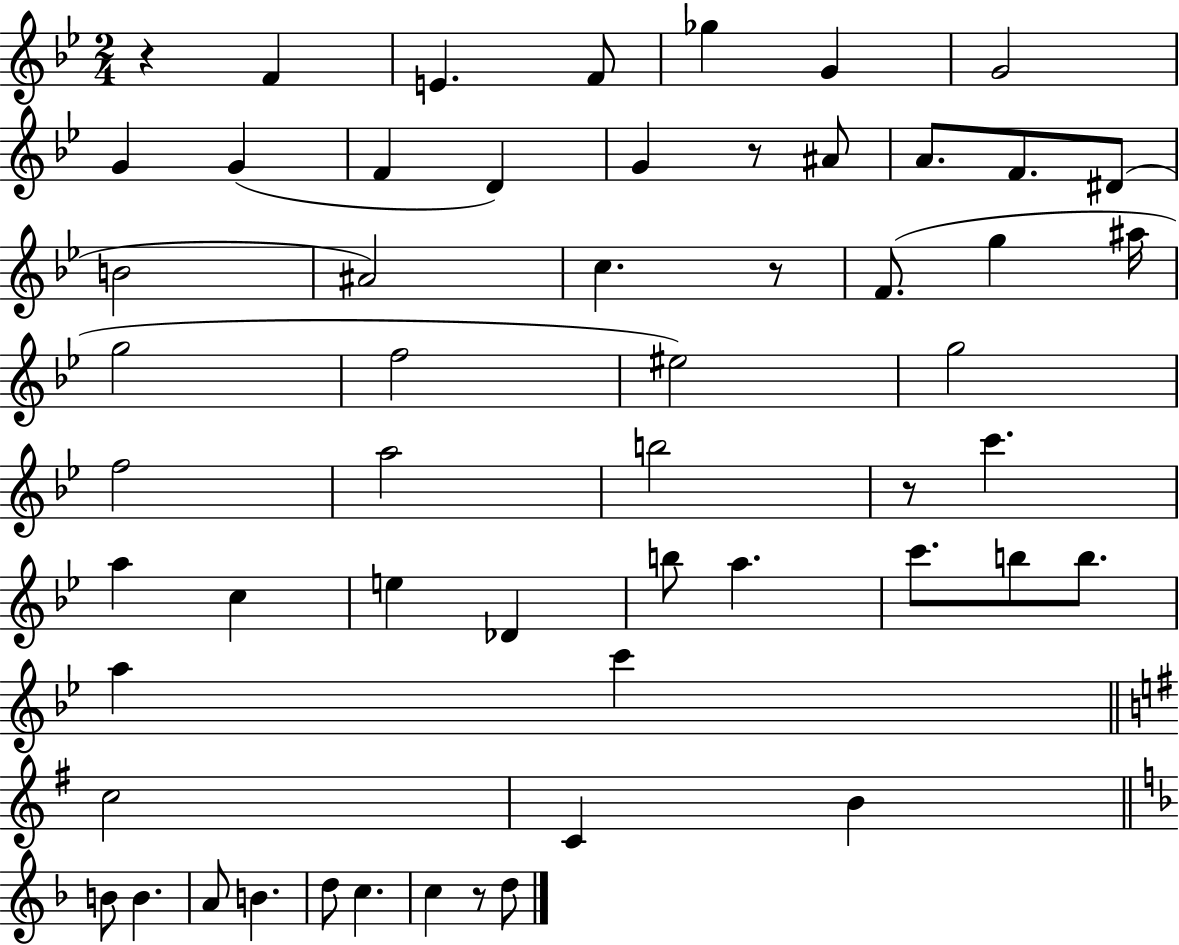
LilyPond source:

{
  \clef treble
  \numericTimeSignature
  \time 2/4
  \key bes \major
  r4 f'4 | e'4. f'8 | ges''4 g'4 | g'2 | \break g'4 g'4( | f'4 d'4) | g'4 r8 ais'8 | a'8. f'8. dis'8( | \break b'2 | ais'2) | c''4. r8 | f'8.( g''4 ais''16 | \break g''2 | f''2 | eis''2) | g''2 | \break f''2 | a''2 | b''2 | r8 c'''4. | \break a''4 c''4 | e''4 des'4 | b''8 a''4. | c'''8. b''8 b''8. | \break a''4 c'''4 | \bar "||" \break \key g \major c''2 | c'4 b'4 | \bar "||" \break \key f \major b'8 b'4. | a'8 b'4. | d''8 c''4. | c''4 r8 d''8 | \break \bar "|."
}